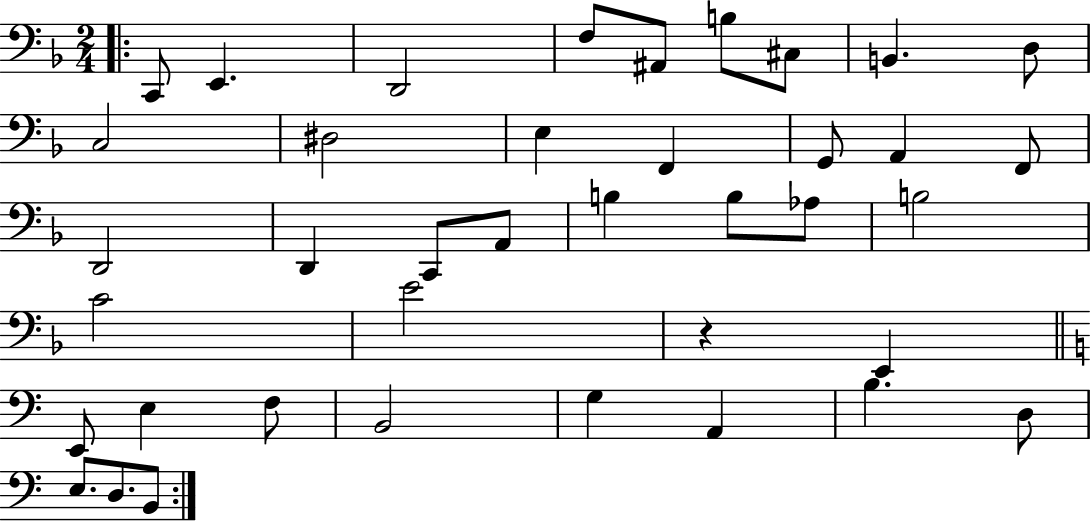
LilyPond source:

{
  \clef bass
  \numericTimeSignature
  \time 2/4
  \key f \major
  \repeat volta 2 { \bar ".|:" c,8 e,4. | d,2 | f8 ais,8 b8 cis8 | b,4. d8 | \break c2 | dis2 | e4 f,4 | g,8 a,4 f,8 | \break d,2 | d,4 c,8 a,8 | b4 b8 aes8 | b2 | \break c'2 | e'2 | r4 e,4 | \bar "||" \break \key c \major e,8 e4 f8 | b,2 | g4 a,4 | b4. d8 | \break e8. d8. b,8 | }
}